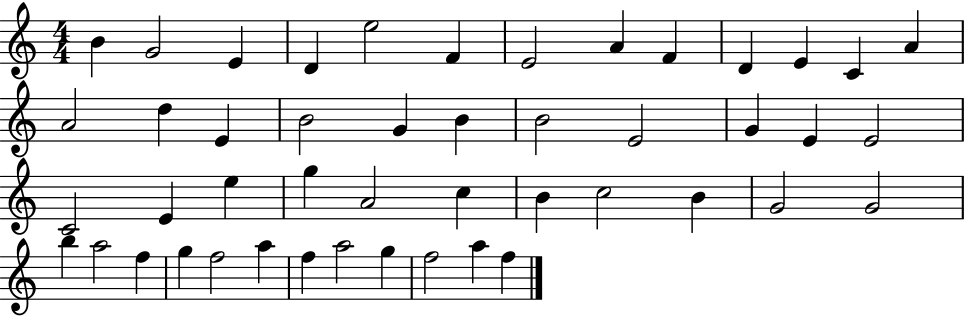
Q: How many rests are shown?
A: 0